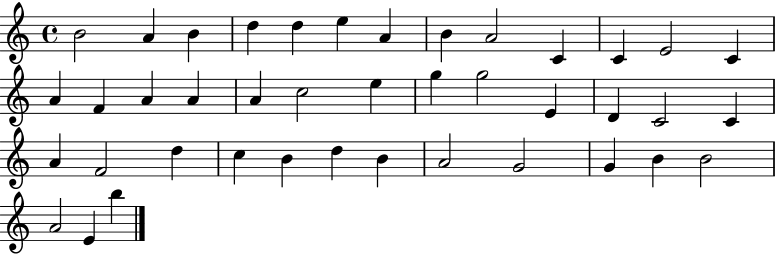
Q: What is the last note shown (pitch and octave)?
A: B5